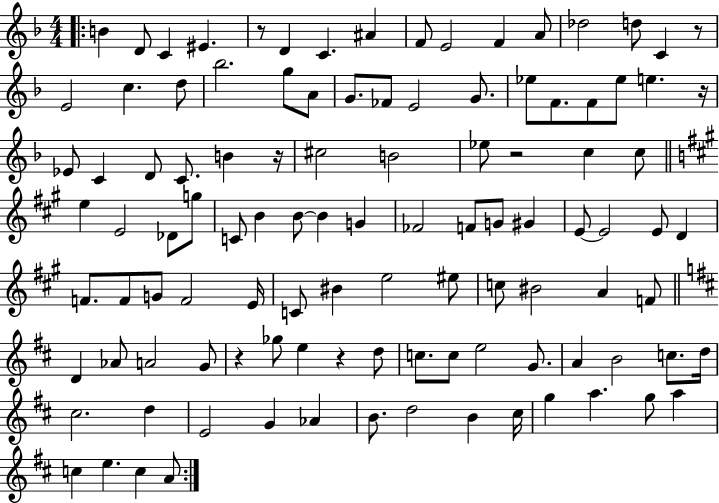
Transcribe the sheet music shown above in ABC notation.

X:1
T:
M:4/4
L:1/8
K:F
|: =B2 D C2 ^E3 | z D2 C3 ^A2 | F E4 F2 A | _d4 =d C2 z |
E4 c3 d | b6 g A | G3/2 _F E4 G3/2 | _e F3/2 F _e =e3 z/2 |
_E C2 D C3/2 =B2 z/2 | ^c4 =B4 | _e z4 c2 c ||
K:A
e2 E4 _D =g | =C B2 B- B2 =G2 | _F4 =F =G ^G2 | E- E4 E D2 |
=F3/2 =F =G =F4 E/2 | =C ^B2 e4 ^e | =c ^B4 A2 =F ||
K:Bm
D2 _A =A4 G | z2 _g e2 z2 d | =c3/2 =c e4 G3/2 | A2 B4 =c3/2 d/2 |
c6 d2 | E4 G2 _A2 | B3/2 d4 B2 c/2 | g2 a3 g a2 |
=c2 e3 =c2 A :|